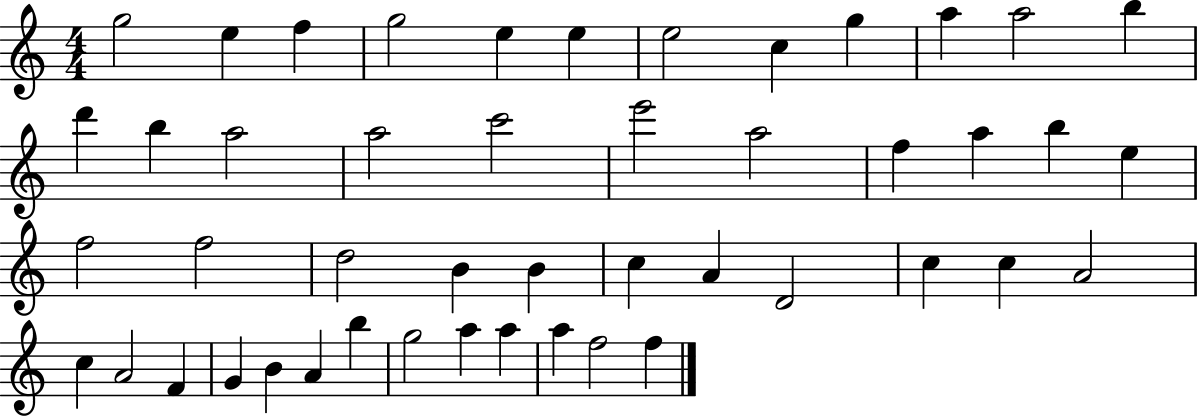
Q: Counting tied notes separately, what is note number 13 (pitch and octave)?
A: D6